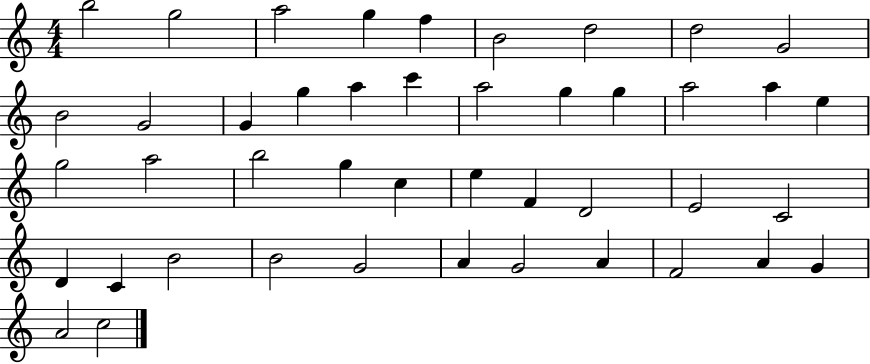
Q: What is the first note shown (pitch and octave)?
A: B5